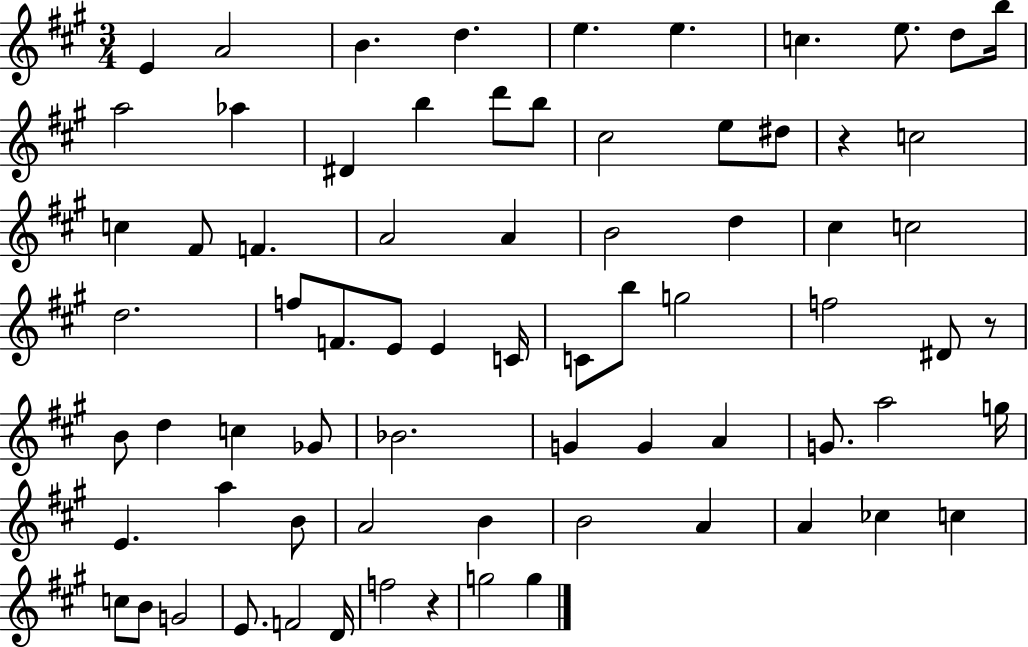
X:1
T:
M:3/4
L:1/8
K:A
E2 A4 | B3 d3 | e3 e3 | =c3 e3/2 d b/2 |
a4 _a2 | ^D2 b2 =d' b | c4 e ^d | z2 =c4 |
=c2 F =F3 | A4 A2 | B4 d2 | c2 =c4 |
d6 | =f =F3/2 E E2 =C/2 | =C b =g4 | =f4 ^D z |
B d2 =c2 _G | _B6 | =G2 =G2 A2 | =G3/2 a4 =g/2 |
E3 a2 B | A4 B2 | B4 A2 | A2 _c2 =c2 |
=c B =G4 | E3/2 =F4 D/2 | =f4 z2 | =g4 =g2 |]